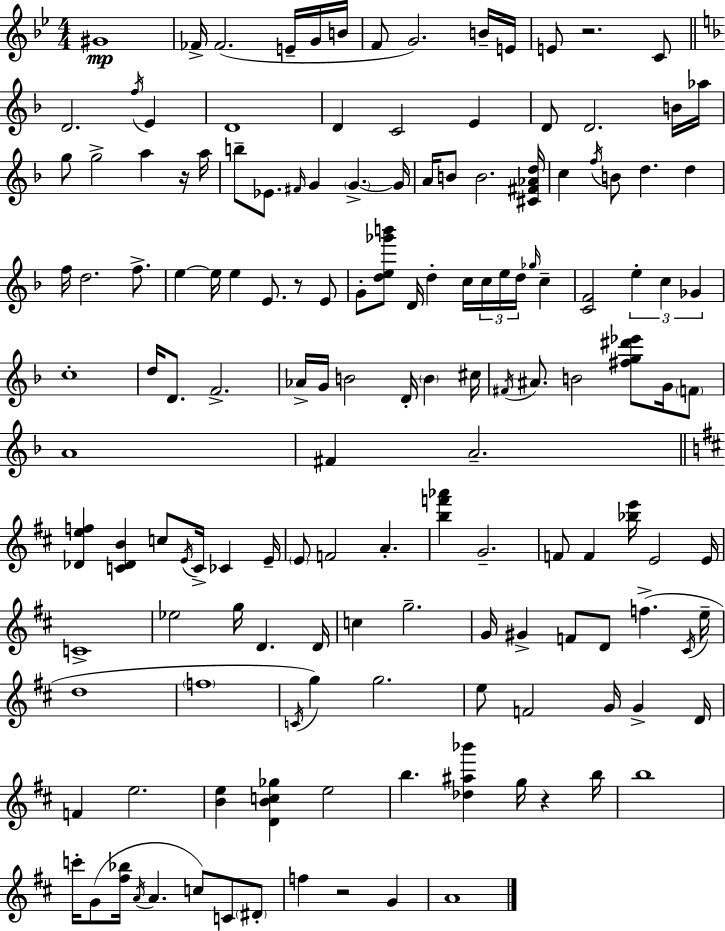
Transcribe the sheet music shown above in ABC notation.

X:1
T:
M:4/4
L:1/8
K:Bb
!mp!^G8 | !accent!_F/2 (_F6 !tenuto!=E/2 G/2 =B/2 | F G6) !tenuto!=B/2 =E/2 | =E z6 C ||
K:F
D6 {/f/2} E2 | D8 | D2 C4 E2 | D D6 =B/2 _a/2 |
g !accent!g4 a2 z/2 a/2 | !tenuto!=b _E3/2 {^F/2} G2 !accent!G3- G/2 | A/2 =B =B6 [^C^F_Ad]/2 | c2 {/f/2} =B d3 d2 |
f/2 d6 !accent!f3/2 | e2- e/2 e2 E3/2 z E | .G [de_g'=b'] D/2 .d2 c/2 (3c/2 e/2 d/2 {_g/2} !tenuto!c2 | [CF]4 (3.e2 c2 _G2 |
.c8 | d/2 D3/2 !accent!F6 | !accent!_A/2 G/2 =B4 .D/2 =B2 ^c/2 | {/^F/2} ^A3/2 =B4 [^fg^d'_e'] G/2 =F |
A8 | ^F2 !tenuto!A6 ||
K:D
[_De=f]2 [=C_DB]2 =c {/E/2} !accent!=C/2 _C2 !tenuto!E/2 | E =F4 .A3 | [b=f'_a']2 !tenuto!G6 | =F =F2 [_be']/2 E4 E/2 |
!accent!=C8 | _e4 g/2 D3 D/2 | =c2 !tenuto!g6 | G/2 !accent!^G2 =F D (!accent!=f3 {/C/2} !tenuto!e/2 |
d8 | =f8 | {/=C/2} g2) g6 | e =F4 G/2 !accent!G2 D/2 |
=F2 e6 | [Be]2 [DB=c_g]2 e4 | b3 [_d^a_b']2 g/2 z2 =b/2 | b8 |
.=c'/2 (G [f_b]/2 {/A/2} A3 =c) =C .^D | =f2 z4 G2 | A8 |]